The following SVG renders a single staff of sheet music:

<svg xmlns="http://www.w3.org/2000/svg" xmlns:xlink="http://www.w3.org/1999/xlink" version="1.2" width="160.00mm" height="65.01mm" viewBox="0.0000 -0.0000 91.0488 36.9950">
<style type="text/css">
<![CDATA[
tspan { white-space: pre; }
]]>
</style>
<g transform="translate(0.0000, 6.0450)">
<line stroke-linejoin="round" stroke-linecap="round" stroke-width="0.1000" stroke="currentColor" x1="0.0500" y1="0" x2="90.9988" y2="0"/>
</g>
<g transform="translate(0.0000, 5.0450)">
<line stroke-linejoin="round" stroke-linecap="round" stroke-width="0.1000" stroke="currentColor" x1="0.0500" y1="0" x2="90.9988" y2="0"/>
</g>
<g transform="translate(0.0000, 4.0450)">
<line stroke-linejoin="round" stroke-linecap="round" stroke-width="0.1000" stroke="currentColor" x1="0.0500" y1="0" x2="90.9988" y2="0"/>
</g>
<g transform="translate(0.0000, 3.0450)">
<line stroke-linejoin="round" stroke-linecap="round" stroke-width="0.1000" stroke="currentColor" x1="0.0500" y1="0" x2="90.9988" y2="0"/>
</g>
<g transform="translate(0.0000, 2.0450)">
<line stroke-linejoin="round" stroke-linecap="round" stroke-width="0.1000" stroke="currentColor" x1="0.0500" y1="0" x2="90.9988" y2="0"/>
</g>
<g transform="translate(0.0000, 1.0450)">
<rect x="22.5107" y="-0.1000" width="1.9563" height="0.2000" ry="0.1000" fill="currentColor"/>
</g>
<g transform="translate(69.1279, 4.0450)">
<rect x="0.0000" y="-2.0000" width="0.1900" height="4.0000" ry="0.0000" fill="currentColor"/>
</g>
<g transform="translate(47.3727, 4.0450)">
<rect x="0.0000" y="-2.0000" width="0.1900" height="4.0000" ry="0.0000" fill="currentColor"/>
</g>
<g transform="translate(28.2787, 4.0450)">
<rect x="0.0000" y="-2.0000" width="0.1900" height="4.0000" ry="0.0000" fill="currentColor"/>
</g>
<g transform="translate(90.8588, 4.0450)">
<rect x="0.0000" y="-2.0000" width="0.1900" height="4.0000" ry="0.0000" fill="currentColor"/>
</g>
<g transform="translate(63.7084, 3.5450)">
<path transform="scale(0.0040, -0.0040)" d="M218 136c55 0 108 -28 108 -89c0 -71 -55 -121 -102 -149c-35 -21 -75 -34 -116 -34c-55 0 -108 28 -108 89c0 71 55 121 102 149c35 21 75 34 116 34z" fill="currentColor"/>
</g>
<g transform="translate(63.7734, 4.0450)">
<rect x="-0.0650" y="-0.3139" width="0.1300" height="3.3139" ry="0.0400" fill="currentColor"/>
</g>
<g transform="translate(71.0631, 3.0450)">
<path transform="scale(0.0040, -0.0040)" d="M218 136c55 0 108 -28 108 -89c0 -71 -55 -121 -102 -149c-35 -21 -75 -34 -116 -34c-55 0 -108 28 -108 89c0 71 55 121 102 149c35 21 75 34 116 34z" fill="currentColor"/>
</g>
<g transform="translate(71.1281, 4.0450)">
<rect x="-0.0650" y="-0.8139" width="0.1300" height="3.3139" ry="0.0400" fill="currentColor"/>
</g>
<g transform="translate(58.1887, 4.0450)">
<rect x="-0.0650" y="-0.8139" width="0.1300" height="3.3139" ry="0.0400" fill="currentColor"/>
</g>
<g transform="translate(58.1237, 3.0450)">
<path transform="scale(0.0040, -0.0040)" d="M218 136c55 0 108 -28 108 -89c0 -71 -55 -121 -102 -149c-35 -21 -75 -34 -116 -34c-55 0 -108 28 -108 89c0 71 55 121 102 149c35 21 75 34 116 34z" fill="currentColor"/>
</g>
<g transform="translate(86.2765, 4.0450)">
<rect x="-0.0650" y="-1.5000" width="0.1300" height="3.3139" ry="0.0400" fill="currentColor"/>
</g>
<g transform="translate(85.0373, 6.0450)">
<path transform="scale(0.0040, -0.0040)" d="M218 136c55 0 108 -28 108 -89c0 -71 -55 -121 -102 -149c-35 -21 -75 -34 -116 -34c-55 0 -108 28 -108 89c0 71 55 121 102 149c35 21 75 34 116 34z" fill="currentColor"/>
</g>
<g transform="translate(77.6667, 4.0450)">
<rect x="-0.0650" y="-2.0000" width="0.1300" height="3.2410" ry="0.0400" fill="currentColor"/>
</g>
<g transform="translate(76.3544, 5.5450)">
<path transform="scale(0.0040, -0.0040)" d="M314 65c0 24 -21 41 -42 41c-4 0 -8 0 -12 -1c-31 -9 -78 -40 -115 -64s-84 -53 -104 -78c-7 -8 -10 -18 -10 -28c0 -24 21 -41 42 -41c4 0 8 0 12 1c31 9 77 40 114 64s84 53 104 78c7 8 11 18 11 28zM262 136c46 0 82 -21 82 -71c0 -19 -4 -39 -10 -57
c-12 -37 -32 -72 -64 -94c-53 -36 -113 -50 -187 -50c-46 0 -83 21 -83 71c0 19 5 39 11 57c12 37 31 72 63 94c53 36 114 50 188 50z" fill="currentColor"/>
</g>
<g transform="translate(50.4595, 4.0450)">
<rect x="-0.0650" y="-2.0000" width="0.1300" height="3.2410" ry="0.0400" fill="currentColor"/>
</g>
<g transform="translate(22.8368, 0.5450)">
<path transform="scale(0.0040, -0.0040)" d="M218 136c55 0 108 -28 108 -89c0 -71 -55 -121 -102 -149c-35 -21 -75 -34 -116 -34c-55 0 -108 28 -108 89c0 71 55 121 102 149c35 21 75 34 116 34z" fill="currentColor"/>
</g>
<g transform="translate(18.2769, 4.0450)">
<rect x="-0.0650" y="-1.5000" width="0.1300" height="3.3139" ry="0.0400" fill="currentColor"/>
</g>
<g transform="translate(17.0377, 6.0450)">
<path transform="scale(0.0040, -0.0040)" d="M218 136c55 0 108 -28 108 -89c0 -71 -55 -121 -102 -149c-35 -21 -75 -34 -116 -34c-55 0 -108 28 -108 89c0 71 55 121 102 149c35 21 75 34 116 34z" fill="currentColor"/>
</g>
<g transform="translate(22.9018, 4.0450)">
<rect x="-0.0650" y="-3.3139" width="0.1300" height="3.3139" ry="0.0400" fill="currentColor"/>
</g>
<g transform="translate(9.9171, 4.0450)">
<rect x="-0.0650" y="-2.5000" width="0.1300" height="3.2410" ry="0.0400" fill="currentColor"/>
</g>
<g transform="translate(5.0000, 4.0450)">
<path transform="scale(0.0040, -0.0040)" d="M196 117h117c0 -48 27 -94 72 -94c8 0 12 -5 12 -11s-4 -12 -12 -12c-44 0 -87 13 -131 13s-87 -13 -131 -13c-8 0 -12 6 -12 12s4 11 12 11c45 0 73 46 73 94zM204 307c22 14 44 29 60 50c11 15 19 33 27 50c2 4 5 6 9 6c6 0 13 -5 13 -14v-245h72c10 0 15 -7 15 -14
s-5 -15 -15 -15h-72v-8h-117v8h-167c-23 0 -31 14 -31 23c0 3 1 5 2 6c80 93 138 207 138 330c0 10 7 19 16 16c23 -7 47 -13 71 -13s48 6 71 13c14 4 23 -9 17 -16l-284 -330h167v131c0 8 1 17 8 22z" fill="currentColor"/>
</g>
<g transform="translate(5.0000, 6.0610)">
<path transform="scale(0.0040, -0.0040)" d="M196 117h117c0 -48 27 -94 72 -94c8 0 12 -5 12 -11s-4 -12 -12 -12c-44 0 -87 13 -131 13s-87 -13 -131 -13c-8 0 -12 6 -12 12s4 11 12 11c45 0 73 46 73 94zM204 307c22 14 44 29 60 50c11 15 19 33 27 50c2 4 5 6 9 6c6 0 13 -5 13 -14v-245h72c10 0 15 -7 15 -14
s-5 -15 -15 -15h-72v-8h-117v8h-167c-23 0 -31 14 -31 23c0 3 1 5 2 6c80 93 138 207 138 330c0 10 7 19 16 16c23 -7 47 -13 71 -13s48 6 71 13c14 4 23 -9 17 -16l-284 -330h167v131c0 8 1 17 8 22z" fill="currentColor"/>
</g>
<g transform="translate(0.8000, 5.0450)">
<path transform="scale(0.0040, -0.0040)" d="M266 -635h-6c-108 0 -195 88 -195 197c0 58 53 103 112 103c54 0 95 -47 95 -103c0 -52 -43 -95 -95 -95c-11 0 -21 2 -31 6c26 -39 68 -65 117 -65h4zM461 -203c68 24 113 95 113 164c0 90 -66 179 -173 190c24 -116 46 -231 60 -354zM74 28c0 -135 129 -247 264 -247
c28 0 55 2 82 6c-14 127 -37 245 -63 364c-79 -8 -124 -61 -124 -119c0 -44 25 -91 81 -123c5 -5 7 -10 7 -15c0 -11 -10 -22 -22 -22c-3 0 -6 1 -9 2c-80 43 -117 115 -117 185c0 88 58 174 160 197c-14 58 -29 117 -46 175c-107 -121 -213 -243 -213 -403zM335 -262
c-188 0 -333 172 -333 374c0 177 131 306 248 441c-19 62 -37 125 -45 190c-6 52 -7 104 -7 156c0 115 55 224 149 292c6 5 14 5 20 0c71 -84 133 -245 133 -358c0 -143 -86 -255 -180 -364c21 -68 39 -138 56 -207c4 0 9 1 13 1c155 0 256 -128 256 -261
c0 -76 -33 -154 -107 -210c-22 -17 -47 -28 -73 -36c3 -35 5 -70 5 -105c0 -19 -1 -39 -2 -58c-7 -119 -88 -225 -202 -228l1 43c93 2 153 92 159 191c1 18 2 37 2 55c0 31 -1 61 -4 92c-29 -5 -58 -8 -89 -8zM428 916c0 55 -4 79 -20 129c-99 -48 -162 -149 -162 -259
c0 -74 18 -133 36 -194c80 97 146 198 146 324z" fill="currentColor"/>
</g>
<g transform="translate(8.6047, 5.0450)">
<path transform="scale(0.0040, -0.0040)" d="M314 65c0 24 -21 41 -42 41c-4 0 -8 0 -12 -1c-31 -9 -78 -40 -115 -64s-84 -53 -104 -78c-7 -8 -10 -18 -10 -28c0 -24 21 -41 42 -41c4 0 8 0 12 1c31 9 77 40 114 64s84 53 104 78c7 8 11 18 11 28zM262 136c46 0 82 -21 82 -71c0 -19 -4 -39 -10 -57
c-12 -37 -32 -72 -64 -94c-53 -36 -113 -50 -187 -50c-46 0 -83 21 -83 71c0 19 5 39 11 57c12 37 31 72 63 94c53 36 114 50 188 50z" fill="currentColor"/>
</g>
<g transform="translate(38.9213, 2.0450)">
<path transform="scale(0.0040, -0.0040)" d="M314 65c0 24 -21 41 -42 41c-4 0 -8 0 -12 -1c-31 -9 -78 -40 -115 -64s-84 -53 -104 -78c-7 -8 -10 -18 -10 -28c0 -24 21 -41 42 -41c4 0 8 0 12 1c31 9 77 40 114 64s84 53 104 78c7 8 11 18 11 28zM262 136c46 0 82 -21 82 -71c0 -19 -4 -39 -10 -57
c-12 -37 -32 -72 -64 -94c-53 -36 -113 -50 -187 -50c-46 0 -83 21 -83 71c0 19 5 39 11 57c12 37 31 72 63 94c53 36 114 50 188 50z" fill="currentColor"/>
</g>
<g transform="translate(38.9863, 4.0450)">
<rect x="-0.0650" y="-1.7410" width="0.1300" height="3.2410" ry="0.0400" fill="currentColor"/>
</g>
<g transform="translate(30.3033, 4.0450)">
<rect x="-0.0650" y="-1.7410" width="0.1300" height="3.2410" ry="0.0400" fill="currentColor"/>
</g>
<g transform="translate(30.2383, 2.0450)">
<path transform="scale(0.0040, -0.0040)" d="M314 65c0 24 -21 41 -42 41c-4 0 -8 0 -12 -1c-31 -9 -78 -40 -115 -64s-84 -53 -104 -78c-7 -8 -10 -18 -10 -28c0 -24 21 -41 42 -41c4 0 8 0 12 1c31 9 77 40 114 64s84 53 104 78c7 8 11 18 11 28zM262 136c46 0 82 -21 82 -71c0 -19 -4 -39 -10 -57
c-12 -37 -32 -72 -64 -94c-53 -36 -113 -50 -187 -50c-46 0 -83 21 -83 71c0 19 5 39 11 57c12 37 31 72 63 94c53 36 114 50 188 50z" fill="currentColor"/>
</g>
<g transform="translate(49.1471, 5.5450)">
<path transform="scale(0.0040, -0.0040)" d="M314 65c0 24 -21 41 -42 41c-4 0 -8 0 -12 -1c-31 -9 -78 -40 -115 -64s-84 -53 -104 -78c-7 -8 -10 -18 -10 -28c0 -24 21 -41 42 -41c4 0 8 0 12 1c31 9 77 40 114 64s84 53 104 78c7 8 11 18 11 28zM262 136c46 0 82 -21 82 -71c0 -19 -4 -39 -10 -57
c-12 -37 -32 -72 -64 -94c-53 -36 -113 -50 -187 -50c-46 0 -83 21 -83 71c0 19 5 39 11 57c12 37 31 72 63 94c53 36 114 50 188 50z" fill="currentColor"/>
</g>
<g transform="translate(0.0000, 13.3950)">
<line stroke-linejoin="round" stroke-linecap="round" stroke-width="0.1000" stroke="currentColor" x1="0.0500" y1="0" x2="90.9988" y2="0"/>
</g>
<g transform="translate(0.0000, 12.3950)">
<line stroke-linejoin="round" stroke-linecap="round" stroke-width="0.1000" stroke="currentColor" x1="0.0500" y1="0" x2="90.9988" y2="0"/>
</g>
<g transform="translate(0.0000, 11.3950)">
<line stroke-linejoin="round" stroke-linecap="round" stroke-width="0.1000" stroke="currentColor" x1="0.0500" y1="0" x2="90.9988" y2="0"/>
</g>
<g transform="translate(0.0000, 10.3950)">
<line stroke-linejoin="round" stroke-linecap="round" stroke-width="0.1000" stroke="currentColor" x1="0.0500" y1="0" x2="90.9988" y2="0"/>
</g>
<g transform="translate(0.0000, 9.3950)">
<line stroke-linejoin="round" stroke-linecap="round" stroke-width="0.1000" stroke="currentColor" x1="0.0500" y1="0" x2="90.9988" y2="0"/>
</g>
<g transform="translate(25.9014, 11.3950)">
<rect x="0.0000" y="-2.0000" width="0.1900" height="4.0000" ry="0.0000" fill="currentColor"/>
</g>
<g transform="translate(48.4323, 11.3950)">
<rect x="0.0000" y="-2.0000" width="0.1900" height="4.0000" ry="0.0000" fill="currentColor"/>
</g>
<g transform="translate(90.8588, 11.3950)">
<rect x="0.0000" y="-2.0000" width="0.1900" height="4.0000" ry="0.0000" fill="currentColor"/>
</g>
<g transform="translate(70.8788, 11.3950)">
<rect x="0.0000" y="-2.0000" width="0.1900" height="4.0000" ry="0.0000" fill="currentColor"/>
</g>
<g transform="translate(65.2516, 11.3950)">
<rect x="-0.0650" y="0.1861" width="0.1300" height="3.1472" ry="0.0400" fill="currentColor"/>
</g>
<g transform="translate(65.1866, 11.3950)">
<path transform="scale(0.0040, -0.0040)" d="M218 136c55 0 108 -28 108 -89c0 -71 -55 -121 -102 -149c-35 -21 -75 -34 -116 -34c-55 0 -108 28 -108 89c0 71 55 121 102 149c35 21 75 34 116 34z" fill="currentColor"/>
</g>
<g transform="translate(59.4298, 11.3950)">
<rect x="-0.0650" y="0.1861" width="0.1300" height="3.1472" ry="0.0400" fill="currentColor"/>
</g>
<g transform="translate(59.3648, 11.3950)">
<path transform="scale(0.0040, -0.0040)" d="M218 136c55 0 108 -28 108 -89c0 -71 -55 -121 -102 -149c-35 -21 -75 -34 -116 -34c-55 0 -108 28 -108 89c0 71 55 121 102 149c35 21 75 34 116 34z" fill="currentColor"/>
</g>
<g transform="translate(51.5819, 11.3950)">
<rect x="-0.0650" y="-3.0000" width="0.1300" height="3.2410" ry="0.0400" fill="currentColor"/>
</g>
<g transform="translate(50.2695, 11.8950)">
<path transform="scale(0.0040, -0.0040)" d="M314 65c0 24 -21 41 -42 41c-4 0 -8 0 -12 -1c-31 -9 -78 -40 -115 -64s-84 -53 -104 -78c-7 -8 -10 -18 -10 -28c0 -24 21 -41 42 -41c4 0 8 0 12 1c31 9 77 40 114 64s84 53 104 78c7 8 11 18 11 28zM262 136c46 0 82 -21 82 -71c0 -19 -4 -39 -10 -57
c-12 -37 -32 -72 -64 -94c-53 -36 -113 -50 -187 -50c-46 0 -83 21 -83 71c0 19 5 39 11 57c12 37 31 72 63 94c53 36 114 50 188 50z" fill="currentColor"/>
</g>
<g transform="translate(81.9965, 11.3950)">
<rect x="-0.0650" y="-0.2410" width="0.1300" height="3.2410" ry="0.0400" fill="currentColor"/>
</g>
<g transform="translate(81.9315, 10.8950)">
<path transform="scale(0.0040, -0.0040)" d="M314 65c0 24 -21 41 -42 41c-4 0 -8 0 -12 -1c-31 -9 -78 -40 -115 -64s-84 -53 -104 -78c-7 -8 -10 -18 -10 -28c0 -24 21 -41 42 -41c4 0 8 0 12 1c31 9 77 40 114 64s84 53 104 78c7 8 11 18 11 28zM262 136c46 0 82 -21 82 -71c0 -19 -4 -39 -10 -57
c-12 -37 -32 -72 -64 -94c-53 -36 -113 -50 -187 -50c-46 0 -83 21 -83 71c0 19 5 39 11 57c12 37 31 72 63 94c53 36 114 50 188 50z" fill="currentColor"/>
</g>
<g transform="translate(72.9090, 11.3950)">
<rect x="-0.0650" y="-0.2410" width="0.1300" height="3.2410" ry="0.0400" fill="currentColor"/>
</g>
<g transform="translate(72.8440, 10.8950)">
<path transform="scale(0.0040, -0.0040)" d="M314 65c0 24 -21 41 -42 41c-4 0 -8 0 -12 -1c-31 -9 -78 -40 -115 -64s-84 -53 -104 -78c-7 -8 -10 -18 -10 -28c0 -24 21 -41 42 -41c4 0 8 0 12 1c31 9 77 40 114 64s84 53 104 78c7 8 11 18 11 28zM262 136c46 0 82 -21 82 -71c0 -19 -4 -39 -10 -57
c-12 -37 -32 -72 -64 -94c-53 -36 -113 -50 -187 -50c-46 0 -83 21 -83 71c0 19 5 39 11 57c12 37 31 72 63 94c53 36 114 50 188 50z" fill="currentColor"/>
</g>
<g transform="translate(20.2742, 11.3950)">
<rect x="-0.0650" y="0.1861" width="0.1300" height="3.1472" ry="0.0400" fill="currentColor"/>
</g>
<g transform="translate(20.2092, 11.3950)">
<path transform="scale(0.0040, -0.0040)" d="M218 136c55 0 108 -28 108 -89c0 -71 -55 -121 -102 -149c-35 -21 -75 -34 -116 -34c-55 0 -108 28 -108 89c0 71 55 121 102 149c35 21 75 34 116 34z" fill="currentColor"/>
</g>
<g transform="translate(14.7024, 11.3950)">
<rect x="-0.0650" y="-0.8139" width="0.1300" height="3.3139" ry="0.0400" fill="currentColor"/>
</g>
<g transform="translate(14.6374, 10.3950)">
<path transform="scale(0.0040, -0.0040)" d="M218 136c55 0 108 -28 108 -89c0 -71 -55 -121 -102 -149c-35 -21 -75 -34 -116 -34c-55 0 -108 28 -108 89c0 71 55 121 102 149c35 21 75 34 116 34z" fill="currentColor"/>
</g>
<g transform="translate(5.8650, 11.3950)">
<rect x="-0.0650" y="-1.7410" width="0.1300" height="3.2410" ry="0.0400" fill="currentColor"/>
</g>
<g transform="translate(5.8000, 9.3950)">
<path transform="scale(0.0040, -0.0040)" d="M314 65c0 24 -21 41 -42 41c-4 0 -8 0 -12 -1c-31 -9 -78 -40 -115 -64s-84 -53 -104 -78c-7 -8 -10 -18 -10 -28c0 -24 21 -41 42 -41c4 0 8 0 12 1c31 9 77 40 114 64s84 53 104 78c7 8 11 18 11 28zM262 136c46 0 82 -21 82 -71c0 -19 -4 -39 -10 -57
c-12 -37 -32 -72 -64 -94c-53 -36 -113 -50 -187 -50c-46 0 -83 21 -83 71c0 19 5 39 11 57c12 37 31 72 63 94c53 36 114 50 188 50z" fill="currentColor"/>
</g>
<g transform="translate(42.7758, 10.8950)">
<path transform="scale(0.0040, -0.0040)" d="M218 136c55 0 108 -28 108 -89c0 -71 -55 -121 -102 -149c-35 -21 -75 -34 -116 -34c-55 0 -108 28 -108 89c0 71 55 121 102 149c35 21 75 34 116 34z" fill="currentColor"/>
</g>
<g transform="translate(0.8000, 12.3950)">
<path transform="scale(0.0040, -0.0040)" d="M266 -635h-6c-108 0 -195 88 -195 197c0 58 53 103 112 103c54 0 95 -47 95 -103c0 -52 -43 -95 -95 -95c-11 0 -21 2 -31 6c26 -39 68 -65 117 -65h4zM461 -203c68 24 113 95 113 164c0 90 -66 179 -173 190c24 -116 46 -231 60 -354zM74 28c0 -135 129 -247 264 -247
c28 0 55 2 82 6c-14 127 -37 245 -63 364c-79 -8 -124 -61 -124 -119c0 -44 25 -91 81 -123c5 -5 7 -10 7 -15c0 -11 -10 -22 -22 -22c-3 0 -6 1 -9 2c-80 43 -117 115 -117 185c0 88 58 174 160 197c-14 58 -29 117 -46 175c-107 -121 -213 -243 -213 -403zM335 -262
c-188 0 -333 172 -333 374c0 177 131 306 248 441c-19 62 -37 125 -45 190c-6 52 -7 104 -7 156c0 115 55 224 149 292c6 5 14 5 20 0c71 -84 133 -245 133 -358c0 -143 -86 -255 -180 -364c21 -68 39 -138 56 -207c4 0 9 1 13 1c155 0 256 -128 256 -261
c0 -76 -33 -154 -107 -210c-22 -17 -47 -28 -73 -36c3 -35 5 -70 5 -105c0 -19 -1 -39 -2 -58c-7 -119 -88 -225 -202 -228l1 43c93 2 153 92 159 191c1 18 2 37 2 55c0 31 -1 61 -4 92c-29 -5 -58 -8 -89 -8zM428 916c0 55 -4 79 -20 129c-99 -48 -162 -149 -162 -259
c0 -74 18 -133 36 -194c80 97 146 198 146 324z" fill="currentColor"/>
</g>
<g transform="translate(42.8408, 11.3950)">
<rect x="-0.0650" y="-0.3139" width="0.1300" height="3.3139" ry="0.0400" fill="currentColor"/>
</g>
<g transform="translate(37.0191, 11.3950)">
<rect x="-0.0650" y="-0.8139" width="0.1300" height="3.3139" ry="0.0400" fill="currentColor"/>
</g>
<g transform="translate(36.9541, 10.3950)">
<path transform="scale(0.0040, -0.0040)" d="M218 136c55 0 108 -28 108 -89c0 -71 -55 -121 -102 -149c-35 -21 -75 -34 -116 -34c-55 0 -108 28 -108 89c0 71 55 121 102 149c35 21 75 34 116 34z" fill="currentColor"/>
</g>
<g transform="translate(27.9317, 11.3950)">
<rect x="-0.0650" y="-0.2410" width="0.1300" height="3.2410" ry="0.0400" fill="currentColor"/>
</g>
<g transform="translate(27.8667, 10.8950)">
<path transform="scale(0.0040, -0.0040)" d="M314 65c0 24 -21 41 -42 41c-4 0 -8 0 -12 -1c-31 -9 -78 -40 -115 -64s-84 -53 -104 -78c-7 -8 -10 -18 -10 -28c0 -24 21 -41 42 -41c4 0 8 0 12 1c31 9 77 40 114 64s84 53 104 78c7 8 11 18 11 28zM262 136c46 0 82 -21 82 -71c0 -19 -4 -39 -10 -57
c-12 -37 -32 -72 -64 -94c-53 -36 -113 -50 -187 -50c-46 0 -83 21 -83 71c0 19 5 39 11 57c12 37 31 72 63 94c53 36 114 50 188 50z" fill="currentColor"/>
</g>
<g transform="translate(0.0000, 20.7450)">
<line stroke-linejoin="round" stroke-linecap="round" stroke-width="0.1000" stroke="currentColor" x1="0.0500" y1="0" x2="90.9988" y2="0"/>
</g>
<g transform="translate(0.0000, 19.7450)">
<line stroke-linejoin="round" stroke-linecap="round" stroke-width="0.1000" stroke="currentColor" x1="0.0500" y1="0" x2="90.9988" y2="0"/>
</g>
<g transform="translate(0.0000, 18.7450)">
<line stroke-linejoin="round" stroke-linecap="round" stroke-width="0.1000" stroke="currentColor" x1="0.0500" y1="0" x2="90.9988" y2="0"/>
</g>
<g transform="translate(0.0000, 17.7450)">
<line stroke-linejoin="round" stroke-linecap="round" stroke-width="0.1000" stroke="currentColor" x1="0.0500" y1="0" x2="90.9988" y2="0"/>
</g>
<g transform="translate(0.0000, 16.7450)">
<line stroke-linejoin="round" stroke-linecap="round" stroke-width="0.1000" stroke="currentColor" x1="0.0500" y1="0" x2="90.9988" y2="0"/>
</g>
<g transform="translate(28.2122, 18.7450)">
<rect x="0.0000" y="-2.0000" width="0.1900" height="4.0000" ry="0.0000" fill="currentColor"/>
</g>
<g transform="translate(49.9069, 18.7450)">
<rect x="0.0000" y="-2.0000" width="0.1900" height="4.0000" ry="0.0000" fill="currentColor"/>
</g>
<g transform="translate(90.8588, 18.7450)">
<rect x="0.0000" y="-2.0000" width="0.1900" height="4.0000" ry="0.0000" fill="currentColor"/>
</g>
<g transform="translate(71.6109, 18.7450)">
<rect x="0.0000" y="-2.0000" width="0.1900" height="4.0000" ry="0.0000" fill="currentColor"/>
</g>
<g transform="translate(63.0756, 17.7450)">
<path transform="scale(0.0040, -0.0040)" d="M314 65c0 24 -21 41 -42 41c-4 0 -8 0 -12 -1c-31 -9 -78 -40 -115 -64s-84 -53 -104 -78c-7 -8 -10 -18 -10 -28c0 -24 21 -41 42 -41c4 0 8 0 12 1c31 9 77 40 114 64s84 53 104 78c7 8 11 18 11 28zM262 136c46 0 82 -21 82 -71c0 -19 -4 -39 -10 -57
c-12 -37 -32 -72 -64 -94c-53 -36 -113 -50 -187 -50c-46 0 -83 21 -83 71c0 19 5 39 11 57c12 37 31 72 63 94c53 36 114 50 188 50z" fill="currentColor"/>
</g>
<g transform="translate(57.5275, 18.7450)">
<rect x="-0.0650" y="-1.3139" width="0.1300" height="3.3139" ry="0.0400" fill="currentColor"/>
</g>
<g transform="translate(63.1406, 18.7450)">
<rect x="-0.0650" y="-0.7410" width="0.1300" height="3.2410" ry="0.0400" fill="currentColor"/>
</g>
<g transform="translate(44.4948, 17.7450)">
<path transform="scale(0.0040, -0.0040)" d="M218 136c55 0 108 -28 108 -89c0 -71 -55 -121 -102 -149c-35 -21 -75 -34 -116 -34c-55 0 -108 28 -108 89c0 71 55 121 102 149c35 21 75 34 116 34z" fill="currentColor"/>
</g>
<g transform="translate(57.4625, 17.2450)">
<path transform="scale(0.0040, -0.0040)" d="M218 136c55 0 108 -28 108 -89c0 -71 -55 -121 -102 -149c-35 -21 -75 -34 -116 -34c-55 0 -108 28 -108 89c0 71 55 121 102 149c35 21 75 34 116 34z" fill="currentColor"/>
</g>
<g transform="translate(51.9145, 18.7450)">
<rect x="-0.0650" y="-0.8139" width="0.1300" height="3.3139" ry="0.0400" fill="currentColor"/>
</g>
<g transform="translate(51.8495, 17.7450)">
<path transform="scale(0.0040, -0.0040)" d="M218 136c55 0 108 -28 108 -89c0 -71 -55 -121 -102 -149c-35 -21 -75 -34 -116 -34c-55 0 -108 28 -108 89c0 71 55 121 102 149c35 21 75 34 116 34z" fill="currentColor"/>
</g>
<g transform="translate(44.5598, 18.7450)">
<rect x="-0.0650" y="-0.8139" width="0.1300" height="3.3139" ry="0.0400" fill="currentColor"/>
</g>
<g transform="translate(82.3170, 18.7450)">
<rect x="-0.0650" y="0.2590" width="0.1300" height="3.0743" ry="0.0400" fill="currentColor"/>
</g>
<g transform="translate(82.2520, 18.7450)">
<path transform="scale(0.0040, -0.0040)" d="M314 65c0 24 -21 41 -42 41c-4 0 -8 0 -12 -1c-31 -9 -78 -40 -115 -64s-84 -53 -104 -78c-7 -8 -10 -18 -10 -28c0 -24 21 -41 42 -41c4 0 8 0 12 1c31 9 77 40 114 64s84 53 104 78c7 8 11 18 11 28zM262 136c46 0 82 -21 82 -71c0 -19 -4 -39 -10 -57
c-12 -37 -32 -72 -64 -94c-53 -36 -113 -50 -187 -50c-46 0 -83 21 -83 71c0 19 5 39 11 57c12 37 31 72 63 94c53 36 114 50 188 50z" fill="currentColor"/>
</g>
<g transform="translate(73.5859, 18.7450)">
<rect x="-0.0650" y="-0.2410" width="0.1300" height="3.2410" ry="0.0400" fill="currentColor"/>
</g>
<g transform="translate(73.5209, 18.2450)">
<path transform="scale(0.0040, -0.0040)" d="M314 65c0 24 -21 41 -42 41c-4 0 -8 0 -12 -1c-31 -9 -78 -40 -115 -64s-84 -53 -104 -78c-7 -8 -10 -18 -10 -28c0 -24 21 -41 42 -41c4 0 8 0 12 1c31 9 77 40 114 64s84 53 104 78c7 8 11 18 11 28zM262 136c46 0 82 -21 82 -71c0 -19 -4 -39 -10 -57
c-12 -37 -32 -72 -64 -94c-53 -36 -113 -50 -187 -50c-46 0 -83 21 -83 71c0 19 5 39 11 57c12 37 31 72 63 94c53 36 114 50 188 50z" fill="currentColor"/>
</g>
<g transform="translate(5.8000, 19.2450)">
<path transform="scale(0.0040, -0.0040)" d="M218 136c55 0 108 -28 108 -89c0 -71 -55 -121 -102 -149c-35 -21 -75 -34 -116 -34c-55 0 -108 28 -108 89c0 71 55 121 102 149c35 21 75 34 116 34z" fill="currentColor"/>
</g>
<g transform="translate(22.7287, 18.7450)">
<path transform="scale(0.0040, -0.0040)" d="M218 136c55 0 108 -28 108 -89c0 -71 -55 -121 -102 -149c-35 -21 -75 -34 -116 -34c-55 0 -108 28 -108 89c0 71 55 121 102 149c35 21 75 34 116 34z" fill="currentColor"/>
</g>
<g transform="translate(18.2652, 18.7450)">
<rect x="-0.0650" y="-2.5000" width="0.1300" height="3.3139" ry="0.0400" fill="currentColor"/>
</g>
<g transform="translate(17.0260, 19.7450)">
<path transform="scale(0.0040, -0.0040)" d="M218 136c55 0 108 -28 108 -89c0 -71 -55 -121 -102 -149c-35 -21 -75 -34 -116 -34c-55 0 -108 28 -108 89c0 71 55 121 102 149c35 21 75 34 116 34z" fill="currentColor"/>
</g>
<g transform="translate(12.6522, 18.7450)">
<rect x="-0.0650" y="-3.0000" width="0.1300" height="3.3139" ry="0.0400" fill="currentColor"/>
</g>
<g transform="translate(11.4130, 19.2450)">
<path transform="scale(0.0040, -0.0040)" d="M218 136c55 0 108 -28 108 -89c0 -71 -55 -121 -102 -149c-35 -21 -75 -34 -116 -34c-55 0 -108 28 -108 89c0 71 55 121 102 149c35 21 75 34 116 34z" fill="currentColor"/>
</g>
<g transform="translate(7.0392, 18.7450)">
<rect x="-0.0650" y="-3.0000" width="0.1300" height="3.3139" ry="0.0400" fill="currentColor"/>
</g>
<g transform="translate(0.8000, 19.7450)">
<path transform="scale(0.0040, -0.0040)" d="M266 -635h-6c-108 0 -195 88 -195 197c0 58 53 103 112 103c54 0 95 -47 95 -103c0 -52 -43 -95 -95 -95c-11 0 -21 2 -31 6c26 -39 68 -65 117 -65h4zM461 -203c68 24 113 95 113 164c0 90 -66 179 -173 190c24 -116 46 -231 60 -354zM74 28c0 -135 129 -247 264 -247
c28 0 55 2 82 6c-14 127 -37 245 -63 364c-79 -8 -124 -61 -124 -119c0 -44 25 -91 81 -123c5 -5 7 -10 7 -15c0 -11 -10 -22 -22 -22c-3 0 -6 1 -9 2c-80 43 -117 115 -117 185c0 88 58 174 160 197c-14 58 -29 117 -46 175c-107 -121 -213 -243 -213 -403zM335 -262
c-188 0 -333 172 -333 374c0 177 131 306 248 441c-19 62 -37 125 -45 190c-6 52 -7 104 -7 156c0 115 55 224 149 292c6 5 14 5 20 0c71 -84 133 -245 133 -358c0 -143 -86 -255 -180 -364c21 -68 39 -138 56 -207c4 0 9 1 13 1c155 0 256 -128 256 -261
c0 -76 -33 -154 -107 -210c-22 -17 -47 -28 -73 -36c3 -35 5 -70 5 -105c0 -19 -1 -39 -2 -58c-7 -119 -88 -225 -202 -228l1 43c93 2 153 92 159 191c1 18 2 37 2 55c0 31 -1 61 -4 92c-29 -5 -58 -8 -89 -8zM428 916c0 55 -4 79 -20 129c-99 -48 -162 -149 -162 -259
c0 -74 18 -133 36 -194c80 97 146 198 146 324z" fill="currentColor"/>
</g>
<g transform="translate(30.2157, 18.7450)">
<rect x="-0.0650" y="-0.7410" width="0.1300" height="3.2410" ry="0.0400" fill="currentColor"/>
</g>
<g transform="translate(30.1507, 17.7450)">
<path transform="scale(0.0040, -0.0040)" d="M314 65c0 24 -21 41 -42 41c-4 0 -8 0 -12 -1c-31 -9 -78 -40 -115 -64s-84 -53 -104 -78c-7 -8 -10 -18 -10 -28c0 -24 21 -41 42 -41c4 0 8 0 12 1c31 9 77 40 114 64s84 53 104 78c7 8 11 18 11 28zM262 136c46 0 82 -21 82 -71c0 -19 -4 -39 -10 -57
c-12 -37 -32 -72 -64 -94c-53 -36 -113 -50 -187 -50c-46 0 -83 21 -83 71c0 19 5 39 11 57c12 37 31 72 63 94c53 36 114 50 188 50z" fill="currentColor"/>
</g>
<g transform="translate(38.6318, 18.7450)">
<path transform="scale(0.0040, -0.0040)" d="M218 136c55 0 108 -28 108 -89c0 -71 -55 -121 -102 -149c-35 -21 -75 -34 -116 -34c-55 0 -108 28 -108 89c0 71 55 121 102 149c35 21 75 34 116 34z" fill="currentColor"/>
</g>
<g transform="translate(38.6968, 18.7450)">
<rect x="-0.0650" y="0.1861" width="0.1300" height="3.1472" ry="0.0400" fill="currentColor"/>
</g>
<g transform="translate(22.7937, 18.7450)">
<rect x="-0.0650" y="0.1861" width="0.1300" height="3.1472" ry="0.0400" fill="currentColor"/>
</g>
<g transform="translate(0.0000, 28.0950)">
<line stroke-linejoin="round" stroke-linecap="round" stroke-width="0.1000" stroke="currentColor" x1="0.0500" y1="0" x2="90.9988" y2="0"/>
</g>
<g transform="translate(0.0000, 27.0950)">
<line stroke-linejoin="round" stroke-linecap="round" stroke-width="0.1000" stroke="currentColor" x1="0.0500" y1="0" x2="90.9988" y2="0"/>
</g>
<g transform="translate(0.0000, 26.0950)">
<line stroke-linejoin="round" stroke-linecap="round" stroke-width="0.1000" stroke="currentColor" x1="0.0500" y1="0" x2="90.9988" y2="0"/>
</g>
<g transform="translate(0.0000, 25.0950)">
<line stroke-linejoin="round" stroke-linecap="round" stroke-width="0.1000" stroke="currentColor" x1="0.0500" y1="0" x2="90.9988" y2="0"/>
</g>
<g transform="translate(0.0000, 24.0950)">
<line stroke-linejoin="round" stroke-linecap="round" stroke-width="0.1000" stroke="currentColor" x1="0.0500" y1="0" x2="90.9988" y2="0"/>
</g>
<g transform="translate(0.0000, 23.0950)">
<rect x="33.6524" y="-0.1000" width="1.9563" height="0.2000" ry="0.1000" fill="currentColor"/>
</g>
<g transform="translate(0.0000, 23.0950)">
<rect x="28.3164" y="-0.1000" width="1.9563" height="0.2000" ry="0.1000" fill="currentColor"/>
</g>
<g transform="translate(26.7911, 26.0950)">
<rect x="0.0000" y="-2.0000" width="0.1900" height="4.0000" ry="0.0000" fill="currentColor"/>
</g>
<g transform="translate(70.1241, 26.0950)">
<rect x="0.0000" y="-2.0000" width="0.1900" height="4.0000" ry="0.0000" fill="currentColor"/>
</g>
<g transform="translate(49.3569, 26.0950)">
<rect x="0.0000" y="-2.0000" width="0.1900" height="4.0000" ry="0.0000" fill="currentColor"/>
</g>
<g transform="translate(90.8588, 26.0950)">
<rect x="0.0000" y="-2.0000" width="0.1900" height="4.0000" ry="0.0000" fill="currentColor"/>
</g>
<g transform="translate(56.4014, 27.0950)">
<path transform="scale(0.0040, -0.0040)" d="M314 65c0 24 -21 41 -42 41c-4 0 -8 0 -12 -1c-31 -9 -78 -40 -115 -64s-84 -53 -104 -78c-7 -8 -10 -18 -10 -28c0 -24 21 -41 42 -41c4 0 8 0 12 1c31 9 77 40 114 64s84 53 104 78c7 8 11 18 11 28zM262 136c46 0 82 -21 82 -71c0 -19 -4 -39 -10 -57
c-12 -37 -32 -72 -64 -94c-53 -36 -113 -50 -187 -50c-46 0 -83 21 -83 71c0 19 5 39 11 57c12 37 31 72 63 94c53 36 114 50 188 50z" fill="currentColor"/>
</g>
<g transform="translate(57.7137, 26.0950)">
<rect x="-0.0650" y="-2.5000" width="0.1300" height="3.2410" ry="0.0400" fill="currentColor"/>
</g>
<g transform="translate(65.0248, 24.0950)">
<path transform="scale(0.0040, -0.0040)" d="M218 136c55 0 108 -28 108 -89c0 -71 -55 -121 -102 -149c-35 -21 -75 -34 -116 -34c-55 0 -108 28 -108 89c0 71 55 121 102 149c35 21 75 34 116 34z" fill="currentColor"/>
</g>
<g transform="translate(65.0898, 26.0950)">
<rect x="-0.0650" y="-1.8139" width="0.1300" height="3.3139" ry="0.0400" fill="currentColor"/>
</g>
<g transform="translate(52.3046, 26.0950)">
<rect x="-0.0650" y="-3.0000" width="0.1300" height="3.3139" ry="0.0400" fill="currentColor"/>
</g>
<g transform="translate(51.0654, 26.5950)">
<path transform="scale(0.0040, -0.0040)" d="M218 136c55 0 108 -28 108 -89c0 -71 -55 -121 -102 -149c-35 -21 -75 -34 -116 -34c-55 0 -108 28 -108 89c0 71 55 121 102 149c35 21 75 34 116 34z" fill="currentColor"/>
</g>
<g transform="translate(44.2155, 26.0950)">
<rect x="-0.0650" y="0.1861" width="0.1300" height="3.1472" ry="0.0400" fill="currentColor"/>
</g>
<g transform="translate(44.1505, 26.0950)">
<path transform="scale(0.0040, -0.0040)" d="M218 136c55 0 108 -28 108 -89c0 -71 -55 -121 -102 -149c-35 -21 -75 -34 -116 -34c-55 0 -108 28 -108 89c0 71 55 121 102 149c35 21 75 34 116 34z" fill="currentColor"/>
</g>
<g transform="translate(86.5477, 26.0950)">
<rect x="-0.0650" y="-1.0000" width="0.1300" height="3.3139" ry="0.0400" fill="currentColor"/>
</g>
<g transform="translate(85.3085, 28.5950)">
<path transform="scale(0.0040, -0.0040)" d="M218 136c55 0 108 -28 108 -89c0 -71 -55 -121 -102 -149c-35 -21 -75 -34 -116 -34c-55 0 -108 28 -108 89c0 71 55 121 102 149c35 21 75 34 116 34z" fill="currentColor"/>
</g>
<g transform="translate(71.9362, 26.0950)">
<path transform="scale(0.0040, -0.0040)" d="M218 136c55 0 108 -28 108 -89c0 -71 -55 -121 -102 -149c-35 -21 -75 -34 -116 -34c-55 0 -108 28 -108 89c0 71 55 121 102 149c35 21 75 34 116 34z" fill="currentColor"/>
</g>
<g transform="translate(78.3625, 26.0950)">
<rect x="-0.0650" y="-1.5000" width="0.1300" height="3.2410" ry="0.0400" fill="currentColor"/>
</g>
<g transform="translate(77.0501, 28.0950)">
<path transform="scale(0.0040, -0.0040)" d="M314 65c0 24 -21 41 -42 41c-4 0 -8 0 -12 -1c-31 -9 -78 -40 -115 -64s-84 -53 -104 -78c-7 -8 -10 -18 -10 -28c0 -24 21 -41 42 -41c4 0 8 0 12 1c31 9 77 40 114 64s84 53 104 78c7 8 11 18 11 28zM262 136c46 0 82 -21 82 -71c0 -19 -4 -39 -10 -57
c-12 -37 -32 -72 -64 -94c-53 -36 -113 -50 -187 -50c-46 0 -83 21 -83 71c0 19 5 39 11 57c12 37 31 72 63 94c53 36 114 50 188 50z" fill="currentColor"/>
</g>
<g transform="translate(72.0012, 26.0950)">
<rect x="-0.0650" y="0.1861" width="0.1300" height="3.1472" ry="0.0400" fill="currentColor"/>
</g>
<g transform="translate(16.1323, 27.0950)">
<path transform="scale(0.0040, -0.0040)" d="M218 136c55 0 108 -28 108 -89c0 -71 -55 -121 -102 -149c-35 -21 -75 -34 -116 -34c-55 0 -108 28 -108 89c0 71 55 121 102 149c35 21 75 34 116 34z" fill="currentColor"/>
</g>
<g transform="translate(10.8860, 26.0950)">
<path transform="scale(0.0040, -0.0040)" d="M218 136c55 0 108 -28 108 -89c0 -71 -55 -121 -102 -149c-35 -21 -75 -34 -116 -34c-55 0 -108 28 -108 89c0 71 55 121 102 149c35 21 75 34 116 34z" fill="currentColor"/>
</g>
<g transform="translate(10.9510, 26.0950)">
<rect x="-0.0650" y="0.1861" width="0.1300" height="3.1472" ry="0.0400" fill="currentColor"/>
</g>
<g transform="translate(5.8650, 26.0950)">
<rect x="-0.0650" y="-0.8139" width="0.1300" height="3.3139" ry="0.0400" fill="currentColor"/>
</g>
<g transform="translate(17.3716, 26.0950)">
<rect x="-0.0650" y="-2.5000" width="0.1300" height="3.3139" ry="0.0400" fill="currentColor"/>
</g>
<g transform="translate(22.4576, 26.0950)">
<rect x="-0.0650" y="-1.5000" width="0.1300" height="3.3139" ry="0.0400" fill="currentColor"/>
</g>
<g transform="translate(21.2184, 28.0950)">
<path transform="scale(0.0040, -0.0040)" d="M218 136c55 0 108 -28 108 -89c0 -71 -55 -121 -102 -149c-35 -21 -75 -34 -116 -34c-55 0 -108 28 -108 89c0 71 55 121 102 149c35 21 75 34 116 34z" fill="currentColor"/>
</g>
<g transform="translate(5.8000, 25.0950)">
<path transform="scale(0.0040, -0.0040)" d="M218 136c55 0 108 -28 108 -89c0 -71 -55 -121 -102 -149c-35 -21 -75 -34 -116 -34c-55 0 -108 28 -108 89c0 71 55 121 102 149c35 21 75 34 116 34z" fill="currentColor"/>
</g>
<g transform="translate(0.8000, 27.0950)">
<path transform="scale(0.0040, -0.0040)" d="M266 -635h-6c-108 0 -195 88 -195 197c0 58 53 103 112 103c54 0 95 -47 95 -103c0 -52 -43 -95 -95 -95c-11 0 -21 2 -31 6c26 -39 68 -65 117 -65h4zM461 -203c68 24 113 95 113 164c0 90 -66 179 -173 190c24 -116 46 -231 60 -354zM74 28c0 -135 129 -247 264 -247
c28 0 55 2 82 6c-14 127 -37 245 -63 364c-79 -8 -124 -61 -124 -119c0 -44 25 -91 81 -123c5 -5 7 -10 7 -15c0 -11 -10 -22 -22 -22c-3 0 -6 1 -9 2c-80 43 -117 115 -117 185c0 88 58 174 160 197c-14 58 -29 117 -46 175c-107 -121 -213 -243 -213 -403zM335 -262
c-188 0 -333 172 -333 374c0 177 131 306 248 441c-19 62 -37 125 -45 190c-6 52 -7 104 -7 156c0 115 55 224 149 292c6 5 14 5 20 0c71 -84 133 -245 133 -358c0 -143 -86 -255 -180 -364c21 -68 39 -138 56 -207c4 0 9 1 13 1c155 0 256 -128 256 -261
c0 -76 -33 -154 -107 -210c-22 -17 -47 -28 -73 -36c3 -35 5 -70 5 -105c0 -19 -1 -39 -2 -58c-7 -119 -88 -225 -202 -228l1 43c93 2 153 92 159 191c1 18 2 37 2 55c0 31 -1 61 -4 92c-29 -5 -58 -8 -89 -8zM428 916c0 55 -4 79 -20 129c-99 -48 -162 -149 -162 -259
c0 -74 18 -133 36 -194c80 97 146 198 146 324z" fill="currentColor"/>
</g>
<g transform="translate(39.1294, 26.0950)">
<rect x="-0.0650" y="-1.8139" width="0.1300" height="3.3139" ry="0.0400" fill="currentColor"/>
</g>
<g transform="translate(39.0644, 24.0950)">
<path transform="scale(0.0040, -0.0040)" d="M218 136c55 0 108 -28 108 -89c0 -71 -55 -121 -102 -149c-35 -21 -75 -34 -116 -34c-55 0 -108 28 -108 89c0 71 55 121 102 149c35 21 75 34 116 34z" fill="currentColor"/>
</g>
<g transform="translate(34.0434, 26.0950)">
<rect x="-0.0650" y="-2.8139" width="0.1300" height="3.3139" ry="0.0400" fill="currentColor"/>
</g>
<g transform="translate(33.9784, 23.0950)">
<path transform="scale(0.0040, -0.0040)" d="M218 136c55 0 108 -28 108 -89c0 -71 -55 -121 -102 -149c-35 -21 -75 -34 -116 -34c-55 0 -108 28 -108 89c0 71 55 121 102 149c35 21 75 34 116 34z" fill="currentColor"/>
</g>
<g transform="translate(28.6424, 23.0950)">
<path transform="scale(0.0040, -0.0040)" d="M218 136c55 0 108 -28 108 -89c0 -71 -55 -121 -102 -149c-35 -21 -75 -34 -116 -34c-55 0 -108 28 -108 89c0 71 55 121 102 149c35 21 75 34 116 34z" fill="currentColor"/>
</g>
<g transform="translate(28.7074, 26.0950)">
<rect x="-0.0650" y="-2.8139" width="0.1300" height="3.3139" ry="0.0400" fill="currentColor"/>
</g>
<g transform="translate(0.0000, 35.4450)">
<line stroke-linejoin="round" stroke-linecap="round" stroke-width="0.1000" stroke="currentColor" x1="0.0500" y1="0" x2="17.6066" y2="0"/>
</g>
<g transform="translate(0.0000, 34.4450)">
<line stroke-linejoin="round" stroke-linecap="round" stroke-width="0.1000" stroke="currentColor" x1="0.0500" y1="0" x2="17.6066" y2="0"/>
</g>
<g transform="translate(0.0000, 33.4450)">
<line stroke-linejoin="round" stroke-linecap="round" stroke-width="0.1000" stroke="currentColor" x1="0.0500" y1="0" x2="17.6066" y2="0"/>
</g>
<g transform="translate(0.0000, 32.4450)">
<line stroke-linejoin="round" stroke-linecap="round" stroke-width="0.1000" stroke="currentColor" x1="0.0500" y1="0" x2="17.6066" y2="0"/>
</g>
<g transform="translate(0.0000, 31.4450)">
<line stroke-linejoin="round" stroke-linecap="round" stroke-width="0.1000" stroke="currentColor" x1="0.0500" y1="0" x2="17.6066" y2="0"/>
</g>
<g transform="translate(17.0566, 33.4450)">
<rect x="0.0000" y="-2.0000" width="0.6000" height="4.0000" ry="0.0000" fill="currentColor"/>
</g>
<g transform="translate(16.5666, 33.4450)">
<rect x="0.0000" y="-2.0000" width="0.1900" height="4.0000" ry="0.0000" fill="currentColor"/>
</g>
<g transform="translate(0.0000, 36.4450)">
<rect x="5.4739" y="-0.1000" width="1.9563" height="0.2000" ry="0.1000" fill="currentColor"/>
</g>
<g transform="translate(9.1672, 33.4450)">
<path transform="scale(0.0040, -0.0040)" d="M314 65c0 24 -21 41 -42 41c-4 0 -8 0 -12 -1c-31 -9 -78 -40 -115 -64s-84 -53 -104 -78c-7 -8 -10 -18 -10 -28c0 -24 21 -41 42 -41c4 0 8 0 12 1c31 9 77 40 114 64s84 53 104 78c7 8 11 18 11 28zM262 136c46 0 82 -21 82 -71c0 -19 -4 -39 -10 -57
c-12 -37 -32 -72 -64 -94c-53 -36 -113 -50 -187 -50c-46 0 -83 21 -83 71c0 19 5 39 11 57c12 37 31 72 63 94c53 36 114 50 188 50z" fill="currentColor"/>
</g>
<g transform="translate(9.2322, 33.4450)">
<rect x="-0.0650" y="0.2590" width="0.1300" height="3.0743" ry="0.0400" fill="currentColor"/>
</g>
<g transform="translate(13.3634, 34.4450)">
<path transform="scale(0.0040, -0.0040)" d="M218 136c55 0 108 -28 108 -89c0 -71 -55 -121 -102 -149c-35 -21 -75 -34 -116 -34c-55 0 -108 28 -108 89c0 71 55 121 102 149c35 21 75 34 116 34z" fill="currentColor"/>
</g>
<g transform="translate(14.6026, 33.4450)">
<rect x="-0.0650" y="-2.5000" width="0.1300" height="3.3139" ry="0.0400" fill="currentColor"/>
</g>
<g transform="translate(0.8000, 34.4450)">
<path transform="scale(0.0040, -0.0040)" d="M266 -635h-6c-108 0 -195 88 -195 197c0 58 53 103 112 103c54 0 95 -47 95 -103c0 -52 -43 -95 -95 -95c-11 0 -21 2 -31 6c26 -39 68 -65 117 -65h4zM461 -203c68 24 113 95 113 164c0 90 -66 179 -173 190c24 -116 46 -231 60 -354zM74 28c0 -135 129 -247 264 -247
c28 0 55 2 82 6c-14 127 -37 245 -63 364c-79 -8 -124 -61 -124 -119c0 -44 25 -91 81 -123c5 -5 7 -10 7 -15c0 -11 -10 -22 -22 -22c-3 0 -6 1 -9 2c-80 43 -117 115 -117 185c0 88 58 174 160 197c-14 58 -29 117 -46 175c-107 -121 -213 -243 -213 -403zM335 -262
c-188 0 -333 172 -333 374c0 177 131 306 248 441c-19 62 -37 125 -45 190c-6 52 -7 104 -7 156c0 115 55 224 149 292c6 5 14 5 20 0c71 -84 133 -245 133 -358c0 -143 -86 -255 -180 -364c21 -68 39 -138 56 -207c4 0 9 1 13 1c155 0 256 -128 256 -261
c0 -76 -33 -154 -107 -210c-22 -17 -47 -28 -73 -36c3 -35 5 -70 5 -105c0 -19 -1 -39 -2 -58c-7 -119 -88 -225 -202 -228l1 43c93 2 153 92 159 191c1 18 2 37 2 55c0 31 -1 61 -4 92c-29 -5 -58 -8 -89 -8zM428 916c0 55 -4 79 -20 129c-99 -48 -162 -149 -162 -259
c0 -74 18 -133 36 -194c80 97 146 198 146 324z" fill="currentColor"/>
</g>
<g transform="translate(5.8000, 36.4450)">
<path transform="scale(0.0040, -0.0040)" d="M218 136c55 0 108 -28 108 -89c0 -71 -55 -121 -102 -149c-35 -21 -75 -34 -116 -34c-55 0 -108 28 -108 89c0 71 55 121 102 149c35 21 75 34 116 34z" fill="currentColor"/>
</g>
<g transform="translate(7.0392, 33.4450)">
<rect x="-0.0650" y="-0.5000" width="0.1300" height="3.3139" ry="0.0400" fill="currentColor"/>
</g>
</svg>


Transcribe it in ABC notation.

X:1
T:
M:4/4
L:1/8
K:C
G4 E2 b2 | f4 f4 | F4 d2 c2 | d2 F4 E2 |
f4 d2 B2 | c4 d2 c2 | A4 B2 B2 | c4 c4 |
A2 A2 G2 B2 | d4 B2 d2 | d2 e2 d4 | c4 B4 |
d2 B2 G2 E2 | a2 a2 f2 B2 | A2 G4 f2 | B2 E4 D2 |
C2 B4 G2 |]